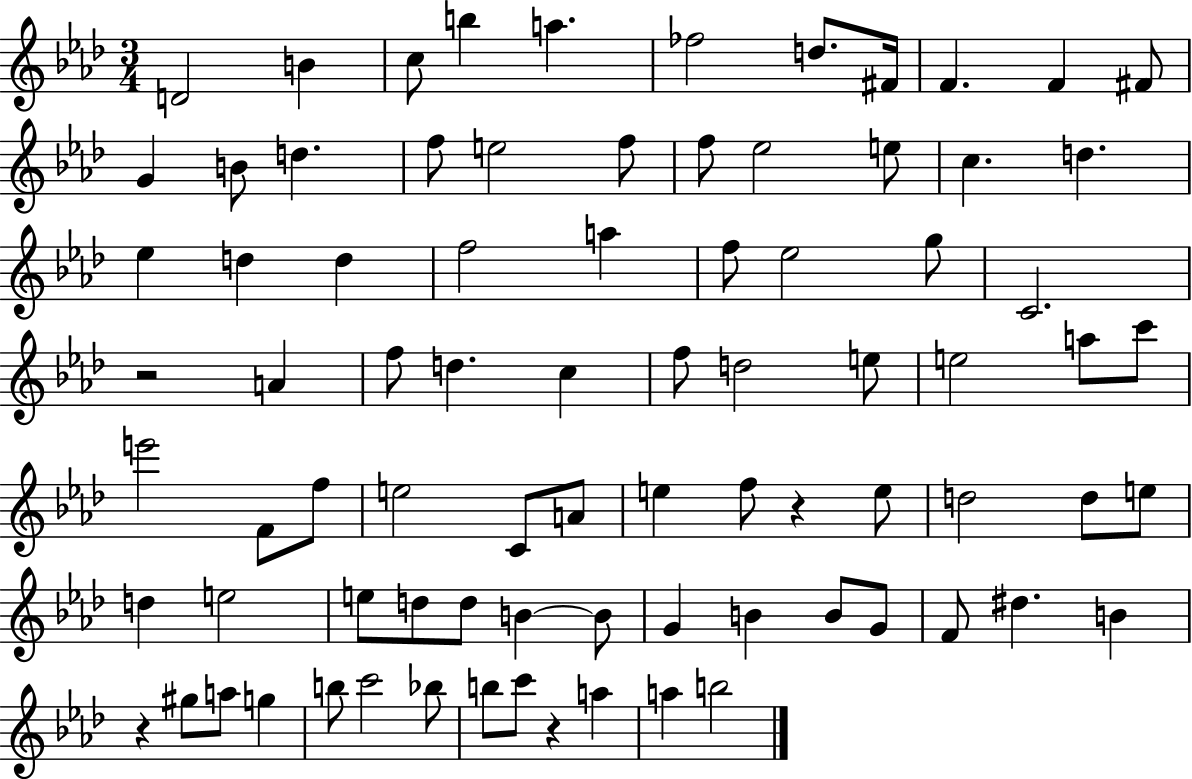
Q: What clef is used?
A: treble